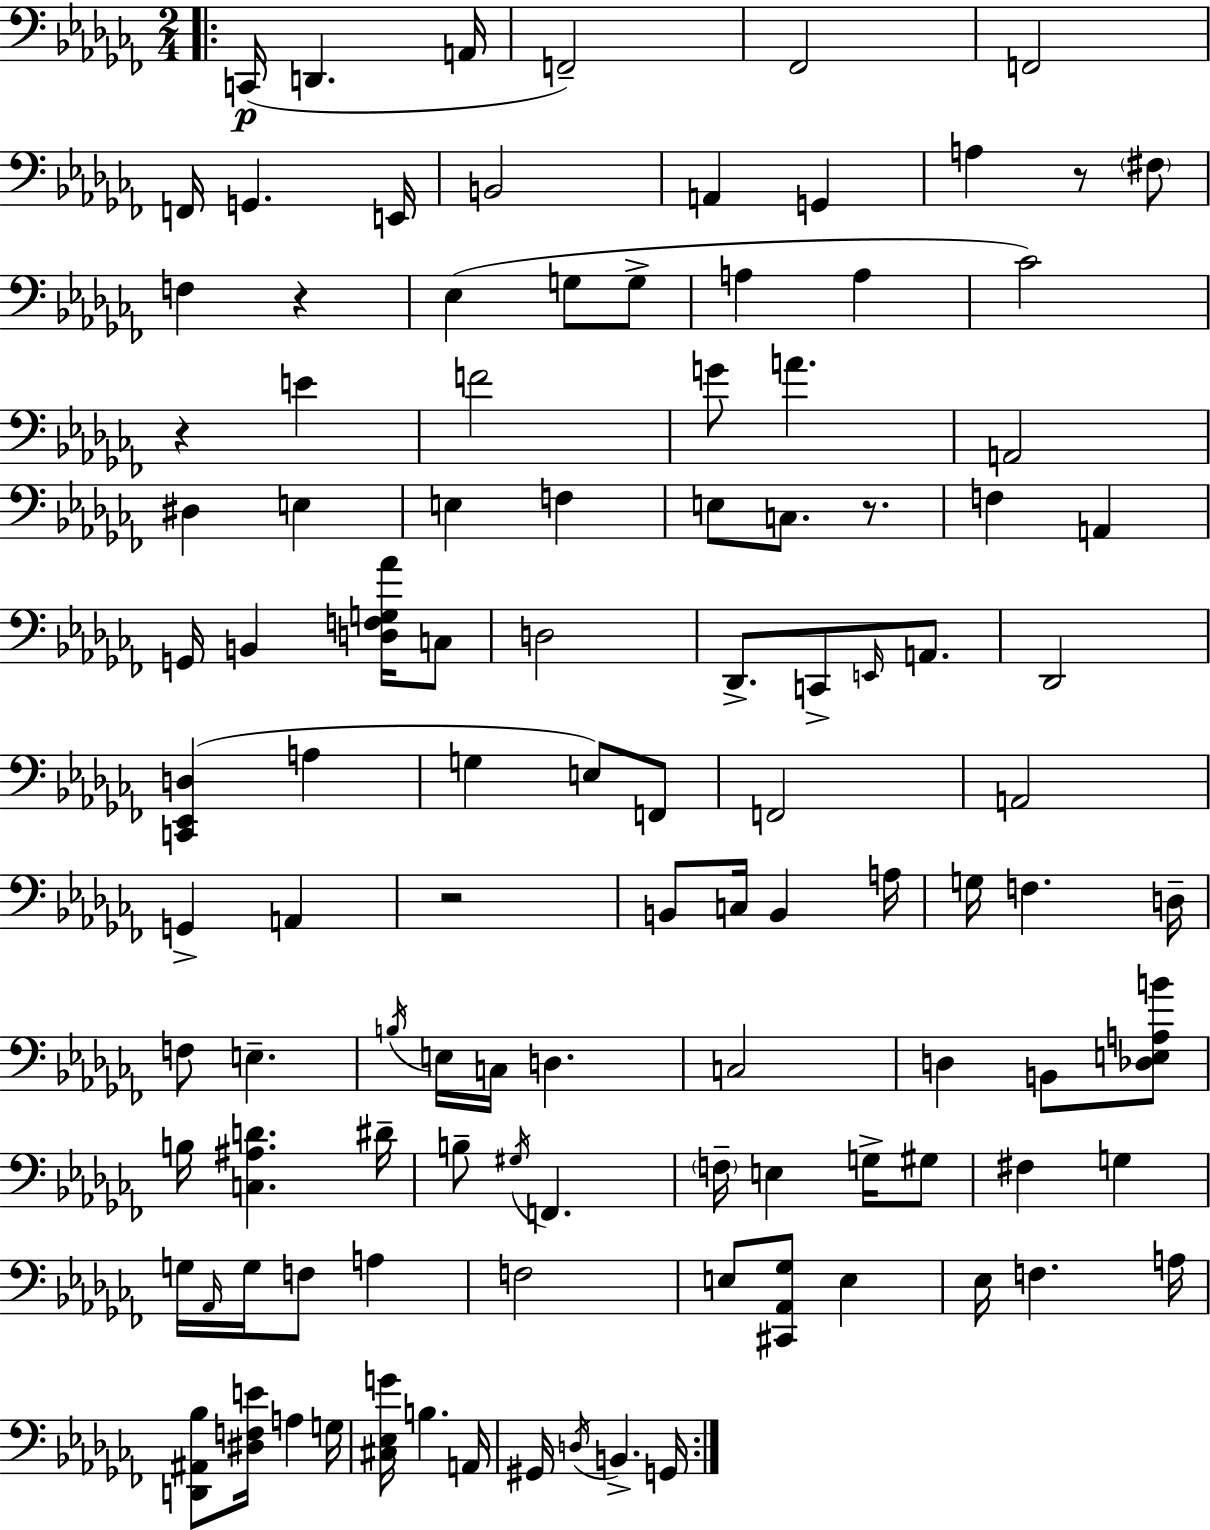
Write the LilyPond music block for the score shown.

{
  \clef bass
  \numericTimeSignature
  \time 2/4
  \key aes \minor
  \repeat volta 2 { \bar ".|:" c,16(\p d,4. a,16 | f,2--) | fes,2 | f,2 | \break f,16 g,4. e,16 | b,2 | a,4 g,4 | a4 r8 \parenthesize fis8 | \break f4 r4 | ees4( g8 g8-> | a4 a4 | ces'2) | \break r4 e'4 | f'2 | g'8 a'4. | a,2 | \break dis4 e4 | e4 f4 | e8 c8. r8. | f4 a,4 | \break g,16 b,4 <d f g aes'>16 c8 | d2 | des,8.-> c,8-> \grace { e,16 } a,8. | des,2 | \break <c, ees, d>4( a4 | g4 e8) f,8 | f,2 | a,2 | \break g,4-> a,4 | r2 | b,8 c16 b,4 a16 | g16 f4. d16-- | \break f8 e4.-- | \acciaccatura { b16 } e16 c16 d4. | c2 | d4 b,8 <des e a b'>8 | \break b16 <c ais d'>4. dis'16-- | b8-- \acciaccatura { gis16 } f,4. | \parenthesize f16-- e4 g16-> gis8 | fis4 g4 | \break g16 \grace { aes,16 } g16 f8 a4 | f2 | e8 <cis, aes, ges>8 e4 | ees16 f4. a16 | \break <d, ais, bes>8 <dis f e'>16 a4 g16 | <cis ees g'>16 b4. a,16 | gis,16 \acciaccatura { d16 } b,4.-> g,16 | }
}